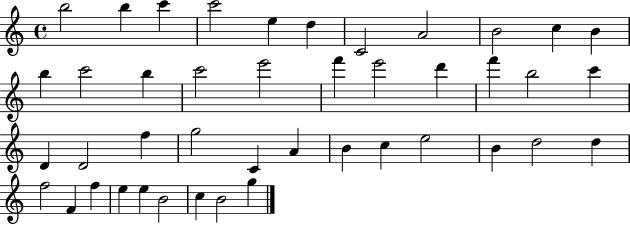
X:1
T:
M:C
L:1/8
K:C
b4 b2 c'2 | c'4 e2 d2 | C4 A4 | B4 c2 B2 |
b2 c'4 b2 | c'4 e'4 | f'2 e'4 d'2 | f'2 b4 c'2 |
D2 D4 f2 | g4 C2 A2 | B2 c2 e4 | B2 d4 d2 |
f4 F2 f2 | e2 e2 B4 | c2 B4 g2 |]